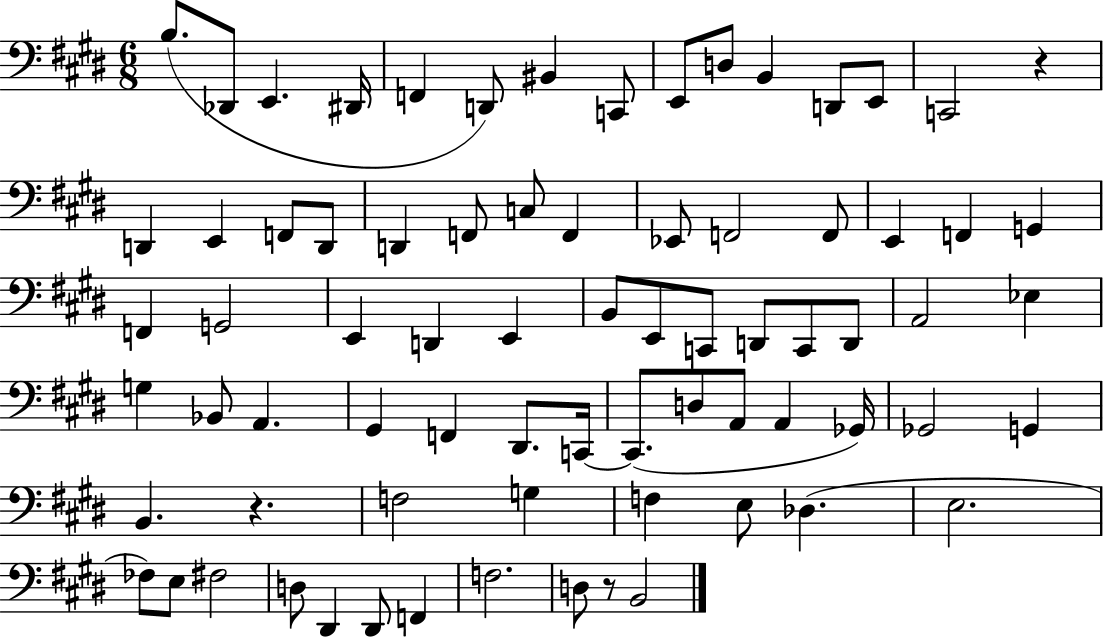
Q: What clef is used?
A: bass